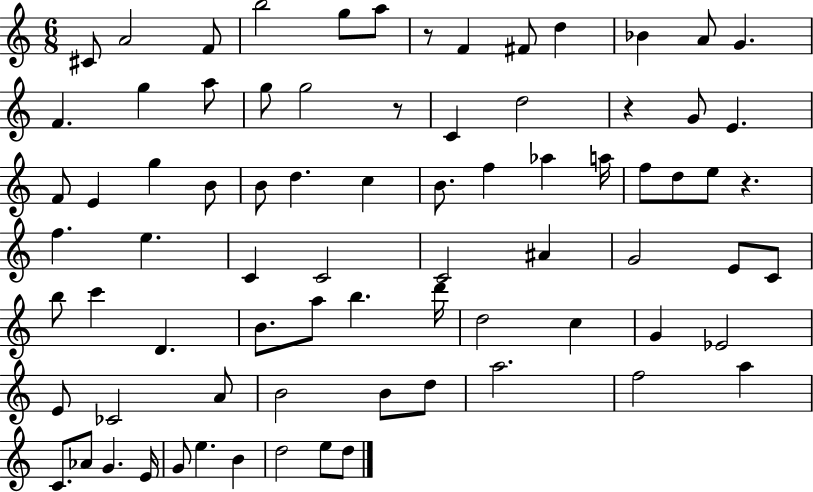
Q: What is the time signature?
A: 6/8